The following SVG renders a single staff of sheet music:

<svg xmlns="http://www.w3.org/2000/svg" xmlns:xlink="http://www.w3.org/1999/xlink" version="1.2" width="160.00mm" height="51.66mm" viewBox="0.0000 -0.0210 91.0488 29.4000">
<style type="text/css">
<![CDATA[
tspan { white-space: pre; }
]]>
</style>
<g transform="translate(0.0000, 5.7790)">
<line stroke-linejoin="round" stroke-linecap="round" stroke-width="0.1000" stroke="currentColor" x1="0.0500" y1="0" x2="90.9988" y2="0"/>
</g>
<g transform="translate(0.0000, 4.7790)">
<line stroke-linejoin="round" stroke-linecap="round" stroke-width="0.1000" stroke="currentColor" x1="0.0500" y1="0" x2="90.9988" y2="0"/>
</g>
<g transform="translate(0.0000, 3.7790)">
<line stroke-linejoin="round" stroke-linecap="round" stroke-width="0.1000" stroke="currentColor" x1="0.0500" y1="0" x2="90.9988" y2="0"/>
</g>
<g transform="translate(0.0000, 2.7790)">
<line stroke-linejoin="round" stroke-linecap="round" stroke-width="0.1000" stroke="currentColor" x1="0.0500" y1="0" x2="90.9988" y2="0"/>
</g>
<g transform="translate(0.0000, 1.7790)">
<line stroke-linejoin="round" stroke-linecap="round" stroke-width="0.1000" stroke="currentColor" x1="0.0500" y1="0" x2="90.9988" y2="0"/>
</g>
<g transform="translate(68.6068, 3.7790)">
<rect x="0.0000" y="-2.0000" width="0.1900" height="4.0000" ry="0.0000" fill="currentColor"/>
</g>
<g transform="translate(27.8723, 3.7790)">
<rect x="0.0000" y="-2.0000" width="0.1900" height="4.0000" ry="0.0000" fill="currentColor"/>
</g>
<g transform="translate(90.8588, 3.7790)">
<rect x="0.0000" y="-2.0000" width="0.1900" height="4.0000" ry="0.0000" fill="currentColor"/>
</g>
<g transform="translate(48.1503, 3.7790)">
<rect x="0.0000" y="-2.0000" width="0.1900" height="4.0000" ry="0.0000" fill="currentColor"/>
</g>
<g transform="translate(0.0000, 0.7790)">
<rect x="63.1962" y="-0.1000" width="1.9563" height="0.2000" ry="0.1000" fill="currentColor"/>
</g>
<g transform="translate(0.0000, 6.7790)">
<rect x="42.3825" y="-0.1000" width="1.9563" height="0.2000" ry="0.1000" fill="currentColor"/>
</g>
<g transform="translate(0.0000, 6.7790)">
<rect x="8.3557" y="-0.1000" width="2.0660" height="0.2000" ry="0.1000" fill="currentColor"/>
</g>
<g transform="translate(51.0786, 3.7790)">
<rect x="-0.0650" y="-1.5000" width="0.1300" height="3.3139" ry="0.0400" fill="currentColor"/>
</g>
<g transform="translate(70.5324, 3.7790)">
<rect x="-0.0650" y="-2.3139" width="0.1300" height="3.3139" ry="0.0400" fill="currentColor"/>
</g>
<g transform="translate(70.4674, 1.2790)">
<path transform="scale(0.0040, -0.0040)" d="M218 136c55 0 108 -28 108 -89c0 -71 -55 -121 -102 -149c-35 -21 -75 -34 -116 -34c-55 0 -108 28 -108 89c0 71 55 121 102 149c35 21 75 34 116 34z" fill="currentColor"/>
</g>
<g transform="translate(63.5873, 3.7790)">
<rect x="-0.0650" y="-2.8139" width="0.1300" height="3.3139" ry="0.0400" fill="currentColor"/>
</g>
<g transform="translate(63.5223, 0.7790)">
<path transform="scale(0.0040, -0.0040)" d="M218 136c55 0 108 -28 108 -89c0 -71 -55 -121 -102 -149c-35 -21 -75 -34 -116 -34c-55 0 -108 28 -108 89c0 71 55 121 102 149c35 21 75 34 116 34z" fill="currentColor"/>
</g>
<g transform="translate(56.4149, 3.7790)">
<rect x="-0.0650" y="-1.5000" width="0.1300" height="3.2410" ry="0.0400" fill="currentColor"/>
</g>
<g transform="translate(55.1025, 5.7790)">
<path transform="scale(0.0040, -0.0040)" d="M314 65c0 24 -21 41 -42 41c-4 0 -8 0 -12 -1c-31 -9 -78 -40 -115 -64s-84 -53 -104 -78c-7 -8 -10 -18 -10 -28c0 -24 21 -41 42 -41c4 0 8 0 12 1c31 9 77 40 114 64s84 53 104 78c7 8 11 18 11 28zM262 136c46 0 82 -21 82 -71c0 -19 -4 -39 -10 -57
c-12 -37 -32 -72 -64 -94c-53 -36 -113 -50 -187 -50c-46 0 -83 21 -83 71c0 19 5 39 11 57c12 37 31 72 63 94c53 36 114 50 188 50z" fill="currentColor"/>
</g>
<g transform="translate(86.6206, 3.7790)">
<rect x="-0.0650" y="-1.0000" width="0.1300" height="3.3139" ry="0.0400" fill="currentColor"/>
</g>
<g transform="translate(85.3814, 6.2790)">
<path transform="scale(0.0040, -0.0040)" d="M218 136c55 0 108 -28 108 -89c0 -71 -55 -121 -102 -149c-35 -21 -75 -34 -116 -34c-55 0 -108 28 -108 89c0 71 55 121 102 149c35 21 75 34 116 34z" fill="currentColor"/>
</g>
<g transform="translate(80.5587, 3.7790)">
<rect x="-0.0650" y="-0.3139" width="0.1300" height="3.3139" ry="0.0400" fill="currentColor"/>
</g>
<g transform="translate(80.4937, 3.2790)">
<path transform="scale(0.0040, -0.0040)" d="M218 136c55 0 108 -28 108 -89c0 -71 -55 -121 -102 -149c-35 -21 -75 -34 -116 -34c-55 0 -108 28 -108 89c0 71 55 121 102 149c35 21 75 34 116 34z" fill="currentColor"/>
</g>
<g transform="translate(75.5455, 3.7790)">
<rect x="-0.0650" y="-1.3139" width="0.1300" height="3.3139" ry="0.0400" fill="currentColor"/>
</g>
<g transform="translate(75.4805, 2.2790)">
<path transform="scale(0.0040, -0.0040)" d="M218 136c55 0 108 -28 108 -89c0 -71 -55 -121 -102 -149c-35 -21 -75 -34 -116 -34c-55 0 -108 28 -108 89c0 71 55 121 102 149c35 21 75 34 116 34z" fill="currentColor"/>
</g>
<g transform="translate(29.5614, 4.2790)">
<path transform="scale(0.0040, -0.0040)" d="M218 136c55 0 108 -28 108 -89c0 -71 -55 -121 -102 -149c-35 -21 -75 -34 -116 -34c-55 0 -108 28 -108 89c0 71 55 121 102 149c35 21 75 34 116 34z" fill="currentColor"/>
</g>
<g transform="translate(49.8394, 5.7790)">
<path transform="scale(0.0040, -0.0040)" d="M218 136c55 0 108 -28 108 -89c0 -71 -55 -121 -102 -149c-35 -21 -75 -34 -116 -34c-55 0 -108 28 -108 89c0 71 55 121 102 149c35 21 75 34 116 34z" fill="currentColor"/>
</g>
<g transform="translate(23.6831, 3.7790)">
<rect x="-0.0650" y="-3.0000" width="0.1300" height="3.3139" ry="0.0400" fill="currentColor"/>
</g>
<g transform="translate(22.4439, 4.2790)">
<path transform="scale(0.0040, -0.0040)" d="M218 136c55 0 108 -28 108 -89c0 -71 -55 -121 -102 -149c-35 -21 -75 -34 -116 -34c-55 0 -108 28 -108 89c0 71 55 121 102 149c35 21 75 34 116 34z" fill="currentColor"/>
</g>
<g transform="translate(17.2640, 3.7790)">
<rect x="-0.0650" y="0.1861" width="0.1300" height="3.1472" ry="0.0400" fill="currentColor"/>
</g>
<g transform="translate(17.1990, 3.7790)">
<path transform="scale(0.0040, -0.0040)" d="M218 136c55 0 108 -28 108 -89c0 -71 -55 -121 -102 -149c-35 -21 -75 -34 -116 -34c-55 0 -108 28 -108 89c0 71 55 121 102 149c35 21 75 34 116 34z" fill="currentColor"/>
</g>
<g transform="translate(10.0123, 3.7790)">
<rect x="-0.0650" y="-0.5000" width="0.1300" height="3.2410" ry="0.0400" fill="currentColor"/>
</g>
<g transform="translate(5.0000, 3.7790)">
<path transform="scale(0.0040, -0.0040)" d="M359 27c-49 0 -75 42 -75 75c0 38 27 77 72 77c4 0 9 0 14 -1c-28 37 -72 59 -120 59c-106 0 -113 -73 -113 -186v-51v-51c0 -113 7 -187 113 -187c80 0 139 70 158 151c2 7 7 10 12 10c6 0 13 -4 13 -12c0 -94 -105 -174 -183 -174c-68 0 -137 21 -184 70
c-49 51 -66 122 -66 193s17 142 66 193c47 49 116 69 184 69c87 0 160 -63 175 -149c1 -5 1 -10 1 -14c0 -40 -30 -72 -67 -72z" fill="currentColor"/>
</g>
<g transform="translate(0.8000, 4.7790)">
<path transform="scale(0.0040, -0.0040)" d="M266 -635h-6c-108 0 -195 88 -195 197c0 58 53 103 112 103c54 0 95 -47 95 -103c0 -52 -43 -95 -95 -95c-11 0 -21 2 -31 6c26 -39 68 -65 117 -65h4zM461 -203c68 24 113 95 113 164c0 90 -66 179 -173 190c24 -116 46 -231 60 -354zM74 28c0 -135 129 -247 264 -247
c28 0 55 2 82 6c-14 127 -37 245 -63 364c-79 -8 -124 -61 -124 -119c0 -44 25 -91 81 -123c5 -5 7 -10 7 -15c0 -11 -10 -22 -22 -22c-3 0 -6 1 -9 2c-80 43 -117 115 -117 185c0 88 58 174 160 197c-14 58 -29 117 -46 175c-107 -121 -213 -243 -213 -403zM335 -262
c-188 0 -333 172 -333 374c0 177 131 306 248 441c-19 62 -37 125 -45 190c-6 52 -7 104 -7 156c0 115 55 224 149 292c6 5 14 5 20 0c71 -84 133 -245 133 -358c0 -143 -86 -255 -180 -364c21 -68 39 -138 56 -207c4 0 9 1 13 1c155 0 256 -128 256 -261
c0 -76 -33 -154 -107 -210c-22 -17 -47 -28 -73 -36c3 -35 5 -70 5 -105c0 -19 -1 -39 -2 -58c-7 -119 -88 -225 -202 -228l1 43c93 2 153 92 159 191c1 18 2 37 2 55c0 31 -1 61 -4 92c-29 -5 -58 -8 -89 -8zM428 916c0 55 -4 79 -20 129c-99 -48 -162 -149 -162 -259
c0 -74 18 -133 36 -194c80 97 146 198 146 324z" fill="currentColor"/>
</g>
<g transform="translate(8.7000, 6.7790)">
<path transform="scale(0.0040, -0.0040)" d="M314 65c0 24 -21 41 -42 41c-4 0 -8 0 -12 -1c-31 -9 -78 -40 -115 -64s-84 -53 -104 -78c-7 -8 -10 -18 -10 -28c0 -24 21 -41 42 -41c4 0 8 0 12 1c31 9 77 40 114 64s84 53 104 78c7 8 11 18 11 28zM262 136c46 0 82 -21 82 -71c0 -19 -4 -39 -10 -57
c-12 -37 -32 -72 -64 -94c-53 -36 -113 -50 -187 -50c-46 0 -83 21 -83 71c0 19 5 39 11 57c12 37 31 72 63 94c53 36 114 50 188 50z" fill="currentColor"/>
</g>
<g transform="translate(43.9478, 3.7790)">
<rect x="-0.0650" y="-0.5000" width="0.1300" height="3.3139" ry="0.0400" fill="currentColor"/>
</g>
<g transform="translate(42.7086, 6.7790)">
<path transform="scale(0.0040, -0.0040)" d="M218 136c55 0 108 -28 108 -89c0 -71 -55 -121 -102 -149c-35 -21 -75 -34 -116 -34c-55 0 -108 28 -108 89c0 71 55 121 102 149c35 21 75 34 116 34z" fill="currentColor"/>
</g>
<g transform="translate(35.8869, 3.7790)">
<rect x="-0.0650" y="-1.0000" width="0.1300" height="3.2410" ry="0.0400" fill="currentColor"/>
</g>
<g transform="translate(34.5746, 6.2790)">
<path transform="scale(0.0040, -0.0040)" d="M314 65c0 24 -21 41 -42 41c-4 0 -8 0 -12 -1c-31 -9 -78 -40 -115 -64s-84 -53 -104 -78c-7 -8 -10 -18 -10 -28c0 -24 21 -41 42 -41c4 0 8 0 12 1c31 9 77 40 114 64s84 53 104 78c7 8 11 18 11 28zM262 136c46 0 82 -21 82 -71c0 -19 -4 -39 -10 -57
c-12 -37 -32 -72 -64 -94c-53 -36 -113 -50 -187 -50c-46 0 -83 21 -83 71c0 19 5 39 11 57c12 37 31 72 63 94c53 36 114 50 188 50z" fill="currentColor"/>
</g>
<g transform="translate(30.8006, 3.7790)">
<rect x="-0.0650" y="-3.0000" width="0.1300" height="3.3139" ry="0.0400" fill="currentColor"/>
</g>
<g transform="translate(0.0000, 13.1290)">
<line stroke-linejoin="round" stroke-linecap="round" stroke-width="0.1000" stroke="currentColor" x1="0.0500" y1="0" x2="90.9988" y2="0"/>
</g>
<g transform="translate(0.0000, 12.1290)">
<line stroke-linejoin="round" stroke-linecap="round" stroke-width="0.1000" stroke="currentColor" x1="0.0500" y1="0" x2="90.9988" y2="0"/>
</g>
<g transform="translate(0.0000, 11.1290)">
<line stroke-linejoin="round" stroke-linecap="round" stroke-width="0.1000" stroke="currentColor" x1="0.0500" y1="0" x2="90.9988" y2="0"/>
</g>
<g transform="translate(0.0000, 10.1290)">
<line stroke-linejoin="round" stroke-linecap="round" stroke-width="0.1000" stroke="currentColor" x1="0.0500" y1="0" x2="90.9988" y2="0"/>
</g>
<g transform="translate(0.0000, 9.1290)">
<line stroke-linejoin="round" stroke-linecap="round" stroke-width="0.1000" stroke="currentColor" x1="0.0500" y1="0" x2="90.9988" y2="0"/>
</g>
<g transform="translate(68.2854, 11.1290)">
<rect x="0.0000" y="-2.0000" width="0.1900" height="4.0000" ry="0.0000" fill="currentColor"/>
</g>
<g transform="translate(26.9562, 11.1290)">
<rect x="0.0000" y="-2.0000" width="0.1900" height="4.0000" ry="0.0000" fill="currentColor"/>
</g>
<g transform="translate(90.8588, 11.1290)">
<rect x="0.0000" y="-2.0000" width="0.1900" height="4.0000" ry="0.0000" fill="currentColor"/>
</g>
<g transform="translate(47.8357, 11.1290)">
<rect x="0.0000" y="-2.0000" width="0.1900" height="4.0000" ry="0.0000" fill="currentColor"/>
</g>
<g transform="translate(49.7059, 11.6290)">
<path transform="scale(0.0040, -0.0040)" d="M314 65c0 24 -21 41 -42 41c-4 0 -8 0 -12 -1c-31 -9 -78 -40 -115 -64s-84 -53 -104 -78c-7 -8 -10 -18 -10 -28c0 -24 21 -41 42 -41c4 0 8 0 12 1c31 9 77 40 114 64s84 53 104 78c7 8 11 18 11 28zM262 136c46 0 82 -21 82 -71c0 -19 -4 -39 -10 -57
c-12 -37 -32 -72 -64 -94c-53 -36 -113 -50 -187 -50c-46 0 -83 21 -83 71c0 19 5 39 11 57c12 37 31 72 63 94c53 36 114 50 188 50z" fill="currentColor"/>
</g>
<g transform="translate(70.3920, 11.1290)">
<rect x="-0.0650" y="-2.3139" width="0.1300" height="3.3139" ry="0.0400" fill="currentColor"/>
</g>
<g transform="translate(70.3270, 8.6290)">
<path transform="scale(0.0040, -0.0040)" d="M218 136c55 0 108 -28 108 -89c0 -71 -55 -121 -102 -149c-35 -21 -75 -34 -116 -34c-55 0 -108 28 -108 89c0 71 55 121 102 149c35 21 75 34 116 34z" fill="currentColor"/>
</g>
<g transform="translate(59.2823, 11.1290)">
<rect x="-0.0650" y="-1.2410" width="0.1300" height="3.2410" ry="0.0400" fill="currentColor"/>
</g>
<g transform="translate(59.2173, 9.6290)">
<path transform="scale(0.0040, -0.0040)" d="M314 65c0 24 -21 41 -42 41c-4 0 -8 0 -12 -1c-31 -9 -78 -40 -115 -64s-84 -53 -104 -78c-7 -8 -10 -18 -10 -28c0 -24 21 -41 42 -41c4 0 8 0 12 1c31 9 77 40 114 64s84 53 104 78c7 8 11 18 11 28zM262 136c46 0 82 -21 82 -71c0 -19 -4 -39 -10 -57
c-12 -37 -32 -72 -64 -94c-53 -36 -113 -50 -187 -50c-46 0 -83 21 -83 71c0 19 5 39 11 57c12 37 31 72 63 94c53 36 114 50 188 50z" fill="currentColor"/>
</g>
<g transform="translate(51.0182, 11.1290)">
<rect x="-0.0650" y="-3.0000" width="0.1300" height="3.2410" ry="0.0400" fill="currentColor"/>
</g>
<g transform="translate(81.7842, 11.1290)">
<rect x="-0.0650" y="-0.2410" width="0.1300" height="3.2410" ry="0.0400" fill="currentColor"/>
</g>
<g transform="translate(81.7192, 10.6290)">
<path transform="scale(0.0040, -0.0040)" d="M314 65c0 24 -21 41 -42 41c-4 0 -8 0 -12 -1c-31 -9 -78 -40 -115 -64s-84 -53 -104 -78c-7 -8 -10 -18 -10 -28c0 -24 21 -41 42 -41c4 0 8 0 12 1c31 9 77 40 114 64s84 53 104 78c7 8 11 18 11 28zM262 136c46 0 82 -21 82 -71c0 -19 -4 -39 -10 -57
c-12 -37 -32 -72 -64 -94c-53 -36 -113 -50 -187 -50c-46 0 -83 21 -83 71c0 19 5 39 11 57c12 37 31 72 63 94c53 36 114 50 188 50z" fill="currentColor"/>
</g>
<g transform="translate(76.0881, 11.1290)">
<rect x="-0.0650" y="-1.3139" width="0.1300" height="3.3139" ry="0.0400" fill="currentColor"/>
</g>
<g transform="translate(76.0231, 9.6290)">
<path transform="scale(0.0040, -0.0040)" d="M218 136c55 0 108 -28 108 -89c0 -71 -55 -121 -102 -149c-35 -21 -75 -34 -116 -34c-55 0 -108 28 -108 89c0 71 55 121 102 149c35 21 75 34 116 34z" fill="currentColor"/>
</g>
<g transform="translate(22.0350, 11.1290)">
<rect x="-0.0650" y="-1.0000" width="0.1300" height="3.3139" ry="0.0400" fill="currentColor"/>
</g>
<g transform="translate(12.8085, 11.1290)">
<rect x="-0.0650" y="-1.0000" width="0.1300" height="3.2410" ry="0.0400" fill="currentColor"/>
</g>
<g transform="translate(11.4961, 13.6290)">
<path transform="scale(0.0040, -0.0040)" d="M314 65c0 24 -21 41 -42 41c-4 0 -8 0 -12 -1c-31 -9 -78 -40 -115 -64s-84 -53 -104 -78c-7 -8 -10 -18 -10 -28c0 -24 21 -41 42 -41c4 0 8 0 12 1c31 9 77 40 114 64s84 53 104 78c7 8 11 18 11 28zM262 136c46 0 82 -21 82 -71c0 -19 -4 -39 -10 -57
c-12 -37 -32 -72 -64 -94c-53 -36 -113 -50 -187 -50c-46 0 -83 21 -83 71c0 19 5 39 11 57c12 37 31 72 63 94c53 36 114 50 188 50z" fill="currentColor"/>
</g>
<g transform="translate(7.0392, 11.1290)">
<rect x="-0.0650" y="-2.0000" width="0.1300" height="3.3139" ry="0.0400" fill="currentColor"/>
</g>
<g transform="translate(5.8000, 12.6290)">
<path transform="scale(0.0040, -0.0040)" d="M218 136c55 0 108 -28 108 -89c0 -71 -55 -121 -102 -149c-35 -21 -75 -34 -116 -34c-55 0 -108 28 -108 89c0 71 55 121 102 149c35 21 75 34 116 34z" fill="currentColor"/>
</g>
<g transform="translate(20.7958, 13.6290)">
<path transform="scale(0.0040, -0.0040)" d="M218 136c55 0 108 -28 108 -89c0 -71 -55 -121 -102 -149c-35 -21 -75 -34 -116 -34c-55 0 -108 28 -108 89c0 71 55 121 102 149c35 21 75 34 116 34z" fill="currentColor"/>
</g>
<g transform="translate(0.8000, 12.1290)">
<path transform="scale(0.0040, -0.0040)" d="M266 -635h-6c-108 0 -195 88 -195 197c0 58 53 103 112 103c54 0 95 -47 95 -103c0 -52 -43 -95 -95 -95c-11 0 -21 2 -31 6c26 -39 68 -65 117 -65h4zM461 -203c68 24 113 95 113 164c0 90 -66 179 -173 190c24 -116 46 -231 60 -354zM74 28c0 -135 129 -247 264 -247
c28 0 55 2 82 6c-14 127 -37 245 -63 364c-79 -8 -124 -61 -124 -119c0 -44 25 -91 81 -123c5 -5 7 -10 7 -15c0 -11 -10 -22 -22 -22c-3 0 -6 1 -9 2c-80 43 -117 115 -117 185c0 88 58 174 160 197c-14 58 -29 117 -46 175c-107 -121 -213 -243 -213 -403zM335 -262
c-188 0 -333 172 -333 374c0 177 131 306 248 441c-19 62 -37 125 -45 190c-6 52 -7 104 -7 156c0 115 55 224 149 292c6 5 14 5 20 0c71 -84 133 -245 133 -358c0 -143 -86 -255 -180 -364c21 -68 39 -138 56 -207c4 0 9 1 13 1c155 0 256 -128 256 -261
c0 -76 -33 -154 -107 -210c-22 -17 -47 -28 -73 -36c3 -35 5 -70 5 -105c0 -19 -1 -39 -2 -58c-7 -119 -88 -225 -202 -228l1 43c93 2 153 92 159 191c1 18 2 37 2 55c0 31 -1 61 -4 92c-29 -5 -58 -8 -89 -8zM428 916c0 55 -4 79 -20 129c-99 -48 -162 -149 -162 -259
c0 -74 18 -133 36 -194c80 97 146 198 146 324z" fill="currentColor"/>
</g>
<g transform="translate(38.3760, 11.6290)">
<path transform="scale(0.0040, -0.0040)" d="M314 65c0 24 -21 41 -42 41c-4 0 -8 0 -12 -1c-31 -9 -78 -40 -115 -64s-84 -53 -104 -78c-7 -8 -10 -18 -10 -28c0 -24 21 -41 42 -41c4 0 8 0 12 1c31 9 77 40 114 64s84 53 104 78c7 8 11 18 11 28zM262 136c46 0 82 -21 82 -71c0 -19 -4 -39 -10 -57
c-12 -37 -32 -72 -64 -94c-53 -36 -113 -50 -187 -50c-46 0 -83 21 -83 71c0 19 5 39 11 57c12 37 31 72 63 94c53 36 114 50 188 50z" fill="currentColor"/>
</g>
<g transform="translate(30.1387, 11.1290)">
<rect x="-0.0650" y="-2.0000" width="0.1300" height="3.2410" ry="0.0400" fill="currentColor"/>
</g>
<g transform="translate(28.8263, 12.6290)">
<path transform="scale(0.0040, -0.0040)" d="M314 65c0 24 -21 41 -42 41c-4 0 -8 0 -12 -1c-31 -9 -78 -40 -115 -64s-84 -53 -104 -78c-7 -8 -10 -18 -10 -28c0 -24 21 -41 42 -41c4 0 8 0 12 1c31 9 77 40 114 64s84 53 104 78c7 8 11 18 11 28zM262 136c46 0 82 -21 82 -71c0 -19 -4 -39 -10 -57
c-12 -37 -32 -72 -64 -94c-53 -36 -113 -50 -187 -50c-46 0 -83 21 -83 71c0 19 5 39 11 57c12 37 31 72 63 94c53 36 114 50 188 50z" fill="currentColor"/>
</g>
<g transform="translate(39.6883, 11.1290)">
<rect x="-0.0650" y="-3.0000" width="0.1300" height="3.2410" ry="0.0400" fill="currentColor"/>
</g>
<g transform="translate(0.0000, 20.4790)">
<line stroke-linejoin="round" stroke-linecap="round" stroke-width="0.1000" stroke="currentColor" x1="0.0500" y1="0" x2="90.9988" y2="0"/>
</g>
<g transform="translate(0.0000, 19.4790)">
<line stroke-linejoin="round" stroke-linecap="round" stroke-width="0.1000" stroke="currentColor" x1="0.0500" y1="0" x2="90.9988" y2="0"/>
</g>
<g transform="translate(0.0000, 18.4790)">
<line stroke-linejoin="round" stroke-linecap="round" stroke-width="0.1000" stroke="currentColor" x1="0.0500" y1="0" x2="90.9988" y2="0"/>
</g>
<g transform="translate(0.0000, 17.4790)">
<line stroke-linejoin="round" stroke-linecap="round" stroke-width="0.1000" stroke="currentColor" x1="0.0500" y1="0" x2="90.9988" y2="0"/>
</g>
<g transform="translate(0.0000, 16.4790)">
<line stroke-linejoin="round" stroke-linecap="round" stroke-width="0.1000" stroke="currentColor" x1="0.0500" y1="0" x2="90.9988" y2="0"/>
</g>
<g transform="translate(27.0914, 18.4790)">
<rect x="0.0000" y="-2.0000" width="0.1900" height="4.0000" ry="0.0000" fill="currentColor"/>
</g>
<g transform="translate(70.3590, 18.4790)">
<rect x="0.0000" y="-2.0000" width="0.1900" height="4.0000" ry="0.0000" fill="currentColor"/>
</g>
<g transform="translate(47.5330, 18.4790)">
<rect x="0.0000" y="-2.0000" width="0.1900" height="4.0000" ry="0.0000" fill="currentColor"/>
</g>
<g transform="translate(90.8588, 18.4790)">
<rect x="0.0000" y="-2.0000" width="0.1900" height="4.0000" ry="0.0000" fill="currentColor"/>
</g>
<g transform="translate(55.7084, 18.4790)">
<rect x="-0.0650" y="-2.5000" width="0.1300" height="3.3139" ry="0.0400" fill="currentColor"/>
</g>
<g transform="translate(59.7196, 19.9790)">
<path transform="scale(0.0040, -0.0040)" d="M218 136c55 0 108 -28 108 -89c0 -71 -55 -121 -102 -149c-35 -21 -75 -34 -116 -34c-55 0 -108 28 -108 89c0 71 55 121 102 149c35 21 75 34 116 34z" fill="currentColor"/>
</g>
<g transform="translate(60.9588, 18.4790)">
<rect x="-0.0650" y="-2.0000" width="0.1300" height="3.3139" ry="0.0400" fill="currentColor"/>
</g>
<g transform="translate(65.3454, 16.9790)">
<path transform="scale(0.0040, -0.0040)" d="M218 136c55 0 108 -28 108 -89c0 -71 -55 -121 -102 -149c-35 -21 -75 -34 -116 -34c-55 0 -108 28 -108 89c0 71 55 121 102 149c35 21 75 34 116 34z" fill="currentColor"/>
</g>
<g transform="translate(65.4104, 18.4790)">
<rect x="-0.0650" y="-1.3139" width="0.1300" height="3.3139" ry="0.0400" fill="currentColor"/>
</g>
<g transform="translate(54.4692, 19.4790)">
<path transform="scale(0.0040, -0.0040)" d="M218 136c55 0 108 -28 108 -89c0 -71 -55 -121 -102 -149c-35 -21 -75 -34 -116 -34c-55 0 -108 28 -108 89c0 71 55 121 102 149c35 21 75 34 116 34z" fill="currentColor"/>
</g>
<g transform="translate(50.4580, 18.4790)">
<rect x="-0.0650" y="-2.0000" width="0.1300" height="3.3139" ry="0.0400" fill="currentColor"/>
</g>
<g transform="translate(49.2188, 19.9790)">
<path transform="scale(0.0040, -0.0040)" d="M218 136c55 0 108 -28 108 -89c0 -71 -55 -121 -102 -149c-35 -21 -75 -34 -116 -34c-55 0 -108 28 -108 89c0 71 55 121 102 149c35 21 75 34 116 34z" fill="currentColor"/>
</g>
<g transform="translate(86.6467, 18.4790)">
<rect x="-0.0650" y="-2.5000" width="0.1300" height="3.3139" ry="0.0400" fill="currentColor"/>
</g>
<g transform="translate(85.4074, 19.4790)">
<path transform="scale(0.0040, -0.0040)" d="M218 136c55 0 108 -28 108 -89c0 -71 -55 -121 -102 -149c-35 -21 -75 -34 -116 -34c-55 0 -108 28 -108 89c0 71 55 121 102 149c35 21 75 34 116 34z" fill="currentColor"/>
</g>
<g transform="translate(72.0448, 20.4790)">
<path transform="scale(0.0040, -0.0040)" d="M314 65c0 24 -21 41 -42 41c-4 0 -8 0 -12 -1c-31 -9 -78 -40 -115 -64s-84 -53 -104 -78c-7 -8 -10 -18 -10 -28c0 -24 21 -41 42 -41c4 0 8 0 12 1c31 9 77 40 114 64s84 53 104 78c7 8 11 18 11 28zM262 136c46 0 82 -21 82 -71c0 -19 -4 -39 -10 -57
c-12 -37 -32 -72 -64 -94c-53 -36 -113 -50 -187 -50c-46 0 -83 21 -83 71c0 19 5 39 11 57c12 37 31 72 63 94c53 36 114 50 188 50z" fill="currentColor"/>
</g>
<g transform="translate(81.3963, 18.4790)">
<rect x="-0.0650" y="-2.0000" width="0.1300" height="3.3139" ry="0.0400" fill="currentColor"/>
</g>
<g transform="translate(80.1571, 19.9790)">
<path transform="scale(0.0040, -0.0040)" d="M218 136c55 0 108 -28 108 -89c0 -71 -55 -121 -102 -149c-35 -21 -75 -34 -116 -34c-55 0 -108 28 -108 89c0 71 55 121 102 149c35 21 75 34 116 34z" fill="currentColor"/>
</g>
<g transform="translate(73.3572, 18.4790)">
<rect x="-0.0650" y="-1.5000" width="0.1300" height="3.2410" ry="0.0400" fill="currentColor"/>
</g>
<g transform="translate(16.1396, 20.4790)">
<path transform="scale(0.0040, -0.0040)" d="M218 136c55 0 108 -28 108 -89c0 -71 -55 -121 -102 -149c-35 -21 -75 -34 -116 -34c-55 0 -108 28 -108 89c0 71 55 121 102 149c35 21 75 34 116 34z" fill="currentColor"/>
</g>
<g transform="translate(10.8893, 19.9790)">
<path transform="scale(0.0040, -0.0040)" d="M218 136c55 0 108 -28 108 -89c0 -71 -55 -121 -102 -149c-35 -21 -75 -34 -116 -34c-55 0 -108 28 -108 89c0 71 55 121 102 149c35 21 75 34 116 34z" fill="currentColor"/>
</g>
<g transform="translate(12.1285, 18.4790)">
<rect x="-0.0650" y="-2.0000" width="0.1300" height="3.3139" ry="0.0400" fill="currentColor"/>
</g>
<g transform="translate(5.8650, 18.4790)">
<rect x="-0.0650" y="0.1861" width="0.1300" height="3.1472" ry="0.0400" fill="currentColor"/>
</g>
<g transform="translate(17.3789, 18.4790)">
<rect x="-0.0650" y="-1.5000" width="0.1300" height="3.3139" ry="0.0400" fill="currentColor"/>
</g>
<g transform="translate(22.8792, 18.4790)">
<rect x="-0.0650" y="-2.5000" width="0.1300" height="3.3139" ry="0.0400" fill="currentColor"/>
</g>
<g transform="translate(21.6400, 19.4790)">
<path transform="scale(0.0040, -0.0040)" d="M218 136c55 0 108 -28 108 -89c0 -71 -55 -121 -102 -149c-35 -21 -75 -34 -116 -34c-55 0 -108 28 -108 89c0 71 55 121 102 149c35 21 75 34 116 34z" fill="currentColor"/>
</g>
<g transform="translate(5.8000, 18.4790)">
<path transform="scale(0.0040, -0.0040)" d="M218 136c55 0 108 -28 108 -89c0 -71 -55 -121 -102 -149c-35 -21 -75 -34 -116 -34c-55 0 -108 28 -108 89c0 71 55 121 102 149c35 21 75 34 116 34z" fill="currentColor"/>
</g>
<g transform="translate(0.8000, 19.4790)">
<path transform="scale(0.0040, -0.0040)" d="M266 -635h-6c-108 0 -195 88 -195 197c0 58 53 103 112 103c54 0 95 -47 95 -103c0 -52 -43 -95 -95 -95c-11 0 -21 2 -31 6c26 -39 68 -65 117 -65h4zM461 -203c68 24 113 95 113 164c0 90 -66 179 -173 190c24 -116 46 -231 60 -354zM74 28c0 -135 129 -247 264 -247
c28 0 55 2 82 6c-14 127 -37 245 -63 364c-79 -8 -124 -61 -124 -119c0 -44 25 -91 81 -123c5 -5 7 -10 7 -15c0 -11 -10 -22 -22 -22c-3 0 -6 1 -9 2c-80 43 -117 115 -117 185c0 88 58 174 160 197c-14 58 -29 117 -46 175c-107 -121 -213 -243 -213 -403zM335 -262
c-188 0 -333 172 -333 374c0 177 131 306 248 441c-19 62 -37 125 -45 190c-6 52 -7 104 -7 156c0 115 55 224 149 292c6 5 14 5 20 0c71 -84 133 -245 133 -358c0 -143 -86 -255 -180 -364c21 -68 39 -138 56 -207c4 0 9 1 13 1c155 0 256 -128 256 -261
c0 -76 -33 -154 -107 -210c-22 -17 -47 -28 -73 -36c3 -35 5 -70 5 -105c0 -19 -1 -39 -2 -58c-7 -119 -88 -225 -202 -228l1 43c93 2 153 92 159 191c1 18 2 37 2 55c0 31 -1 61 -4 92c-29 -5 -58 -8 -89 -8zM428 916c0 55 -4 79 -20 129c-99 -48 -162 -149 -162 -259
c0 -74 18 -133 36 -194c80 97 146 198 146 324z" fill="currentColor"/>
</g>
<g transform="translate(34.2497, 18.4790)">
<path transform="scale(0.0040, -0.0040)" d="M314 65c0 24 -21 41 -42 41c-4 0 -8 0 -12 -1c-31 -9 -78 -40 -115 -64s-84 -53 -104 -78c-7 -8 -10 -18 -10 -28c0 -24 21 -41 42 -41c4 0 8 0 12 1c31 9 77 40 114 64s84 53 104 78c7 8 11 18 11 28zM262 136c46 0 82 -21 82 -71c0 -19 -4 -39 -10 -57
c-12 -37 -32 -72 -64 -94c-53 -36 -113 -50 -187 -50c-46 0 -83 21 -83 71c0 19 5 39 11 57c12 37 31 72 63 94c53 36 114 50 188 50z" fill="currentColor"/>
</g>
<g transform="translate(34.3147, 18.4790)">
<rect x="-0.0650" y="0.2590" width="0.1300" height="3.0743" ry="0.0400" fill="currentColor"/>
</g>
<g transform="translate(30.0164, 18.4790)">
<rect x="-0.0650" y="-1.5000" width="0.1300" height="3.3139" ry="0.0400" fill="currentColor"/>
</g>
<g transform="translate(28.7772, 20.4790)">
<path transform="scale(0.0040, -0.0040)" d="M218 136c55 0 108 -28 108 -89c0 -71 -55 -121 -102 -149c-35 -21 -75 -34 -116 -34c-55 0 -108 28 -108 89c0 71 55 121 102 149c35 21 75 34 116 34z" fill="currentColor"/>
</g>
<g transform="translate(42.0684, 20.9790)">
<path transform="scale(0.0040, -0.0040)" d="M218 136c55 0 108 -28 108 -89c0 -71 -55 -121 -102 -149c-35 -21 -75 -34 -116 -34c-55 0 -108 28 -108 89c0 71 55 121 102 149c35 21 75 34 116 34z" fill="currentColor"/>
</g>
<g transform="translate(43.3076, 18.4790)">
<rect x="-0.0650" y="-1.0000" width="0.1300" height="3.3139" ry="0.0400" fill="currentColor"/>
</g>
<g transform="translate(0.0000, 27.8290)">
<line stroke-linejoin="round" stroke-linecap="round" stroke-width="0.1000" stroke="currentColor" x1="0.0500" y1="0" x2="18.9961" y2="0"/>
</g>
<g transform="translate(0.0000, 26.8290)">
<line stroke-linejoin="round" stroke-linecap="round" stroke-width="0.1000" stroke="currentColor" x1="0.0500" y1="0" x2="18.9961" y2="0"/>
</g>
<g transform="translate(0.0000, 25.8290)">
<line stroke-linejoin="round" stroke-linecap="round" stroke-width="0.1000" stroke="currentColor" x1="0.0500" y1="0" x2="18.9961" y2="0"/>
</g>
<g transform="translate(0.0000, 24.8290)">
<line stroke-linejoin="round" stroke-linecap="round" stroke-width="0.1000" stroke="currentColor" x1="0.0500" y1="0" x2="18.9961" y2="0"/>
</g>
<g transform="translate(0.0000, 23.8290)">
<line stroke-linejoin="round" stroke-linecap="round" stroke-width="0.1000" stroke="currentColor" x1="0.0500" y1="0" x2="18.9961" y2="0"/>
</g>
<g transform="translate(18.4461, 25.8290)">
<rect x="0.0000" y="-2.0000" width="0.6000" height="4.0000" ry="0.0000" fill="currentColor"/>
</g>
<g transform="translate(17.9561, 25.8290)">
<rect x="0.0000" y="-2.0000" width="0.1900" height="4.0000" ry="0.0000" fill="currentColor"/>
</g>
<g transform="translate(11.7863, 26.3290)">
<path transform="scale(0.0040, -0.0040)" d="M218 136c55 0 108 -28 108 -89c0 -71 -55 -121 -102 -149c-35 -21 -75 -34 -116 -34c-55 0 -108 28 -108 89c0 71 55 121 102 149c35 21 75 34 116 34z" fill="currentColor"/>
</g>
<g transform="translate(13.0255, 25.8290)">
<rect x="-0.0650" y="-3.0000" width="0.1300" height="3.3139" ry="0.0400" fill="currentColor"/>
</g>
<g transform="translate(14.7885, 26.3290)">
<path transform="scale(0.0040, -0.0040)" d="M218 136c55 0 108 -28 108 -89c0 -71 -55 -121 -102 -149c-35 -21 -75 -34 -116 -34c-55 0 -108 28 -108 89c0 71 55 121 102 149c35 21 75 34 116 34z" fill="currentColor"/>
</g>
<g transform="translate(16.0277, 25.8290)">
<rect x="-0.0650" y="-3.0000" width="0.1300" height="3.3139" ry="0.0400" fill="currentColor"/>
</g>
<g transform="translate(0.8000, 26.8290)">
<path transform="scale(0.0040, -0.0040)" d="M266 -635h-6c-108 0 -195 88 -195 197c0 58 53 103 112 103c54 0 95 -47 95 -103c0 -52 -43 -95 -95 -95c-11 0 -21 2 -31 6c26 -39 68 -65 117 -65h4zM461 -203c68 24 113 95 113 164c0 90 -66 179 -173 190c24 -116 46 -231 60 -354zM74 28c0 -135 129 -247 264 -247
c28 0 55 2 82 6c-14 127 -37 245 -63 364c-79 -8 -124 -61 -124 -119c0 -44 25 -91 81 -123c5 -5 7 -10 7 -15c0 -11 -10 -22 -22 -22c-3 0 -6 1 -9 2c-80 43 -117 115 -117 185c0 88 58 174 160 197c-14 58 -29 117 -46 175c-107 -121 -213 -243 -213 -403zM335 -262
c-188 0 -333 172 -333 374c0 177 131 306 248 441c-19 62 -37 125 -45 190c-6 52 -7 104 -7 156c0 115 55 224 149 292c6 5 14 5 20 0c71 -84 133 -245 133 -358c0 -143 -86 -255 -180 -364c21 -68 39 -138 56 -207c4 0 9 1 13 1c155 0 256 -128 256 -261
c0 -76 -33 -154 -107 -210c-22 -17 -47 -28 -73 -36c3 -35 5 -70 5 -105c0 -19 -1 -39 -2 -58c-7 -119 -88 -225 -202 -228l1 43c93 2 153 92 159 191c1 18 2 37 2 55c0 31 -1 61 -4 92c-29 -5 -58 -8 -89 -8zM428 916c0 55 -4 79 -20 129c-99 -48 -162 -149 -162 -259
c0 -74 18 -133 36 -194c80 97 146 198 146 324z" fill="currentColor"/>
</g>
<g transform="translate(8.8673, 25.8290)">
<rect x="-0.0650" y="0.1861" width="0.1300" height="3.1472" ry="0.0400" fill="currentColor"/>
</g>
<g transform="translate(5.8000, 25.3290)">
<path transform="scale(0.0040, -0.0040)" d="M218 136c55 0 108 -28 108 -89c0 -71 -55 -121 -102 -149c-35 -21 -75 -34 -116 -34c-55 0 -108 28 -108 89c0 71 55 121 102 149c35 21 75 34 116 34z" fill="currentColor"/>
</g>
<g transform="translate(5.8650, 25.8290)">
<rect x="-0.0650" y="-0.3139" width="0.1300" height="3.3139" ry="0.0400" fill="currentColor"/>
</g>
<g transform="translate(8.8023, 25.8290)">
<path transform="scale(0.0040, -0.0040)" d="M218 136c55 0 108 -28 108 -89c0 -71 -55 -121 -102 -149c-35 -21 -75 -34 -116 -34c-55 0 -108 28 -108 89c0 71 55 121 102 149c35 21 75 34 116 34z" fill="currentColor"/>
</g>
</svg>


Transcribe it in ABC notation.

X:1
T:
M:C
L:1/8
K:C
C4 B2 A2 | A2 D4 C2 | E2 E4 a2 | g2 e2 c2 D2 |
F2 D4 D2 | F4 A4 | A4 e4 | g2 e2 c4 |
B2 F2 E2 G2 | E2 B4 D2 | F2 G2 F2 e2 | E4 F2 G2 |
c2 B2 A2 A2 |]